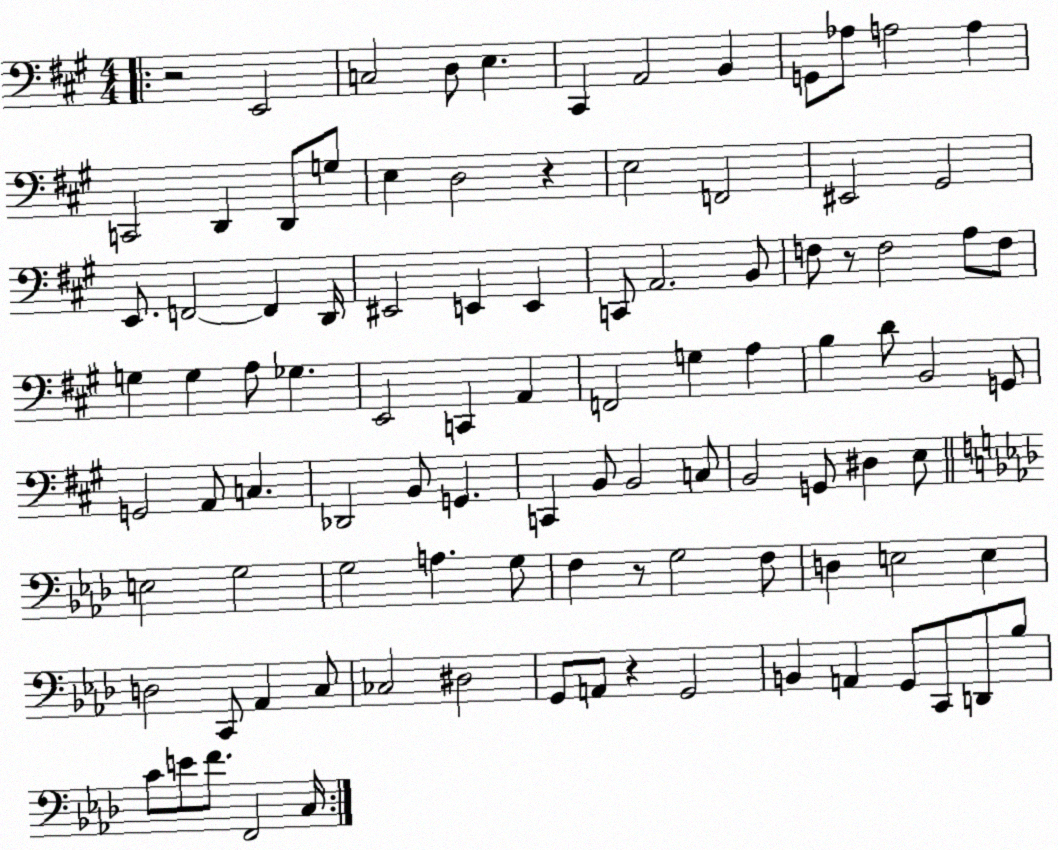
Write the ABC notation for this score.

X:1
T:
M:4/4
L:1/8
K:A clef=bass
|: z4 E,,4 | =C,4 D, E,3 | C,,2 A,,4 B,,2 | =G,, _A, =A,4 =A,2 |
=C,,4 D,,2 D,, =G, | E,2 D,4 z2 | E,4 =F,,4 | ^E,,4 G,,4 |
E,,3/2 =F,,4- =F,,2 D,,/2 | ^E,,4 =E,,2 =E,,2 | =C,, A,,6 B,, | =F, z =F,4 A, =F, |
=G,2 =G,2 A, _G,3 | E,,4 =C,,2 A,,2 | =F,,4 =G,2 A,2 | B,2 D B,,4 =G,, |
=G,,4 A,, =C,3 | _D,,4 B,, =G,,3 | =C,,2 B,, B,,4 =C, | B,,4 =G,, ^D,2 E, ||
K:Ab clef=bass
=E,4 G,4 | G,4 =A,3 G, | F,2 z G,4 F, | =D,2 =E,4 =E,2 |
=D,4 C,, A,,2 C, | _C,4 ^D,4 | G,, =A,, z2 G,,4 | =B,,2 =A,,2 G,, C,, =D,, _B, |
C =E F3/2 F,,4 C,/2 :|